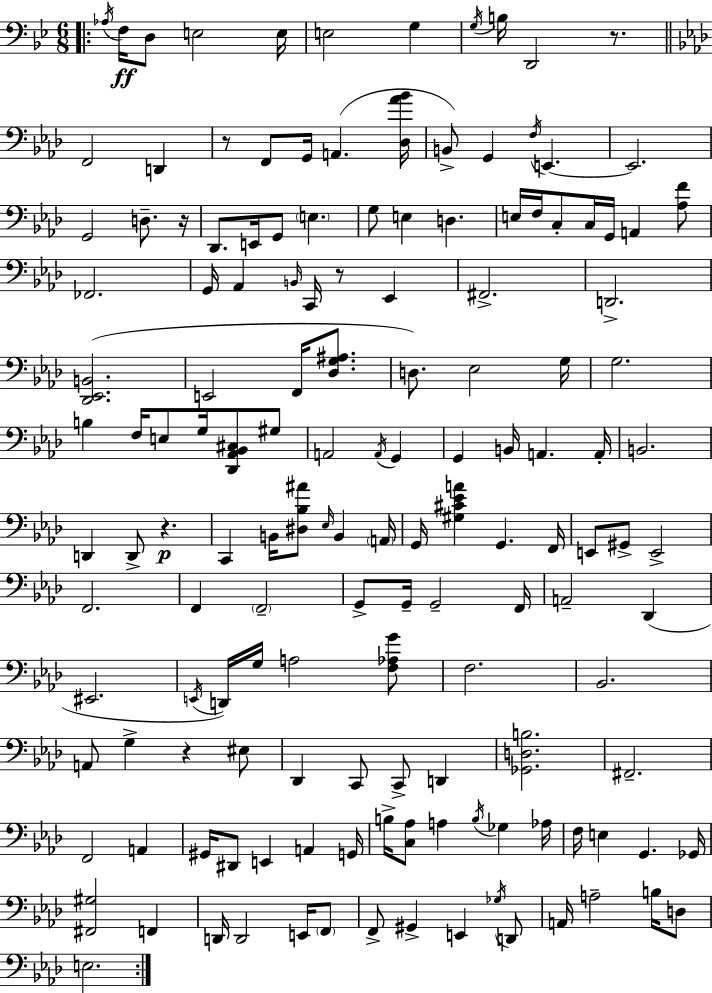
{
  \clef bass
  \numericTimeSignature
  \time 6/8
  \key bes \major
  \repeat volta 2 { \bar ".|:" \acciaccatura { aes16 }\ff f16 d8 e2 e16 | e2 g4 | \acciaccatura { g16 } b16 d,2 r8. | \bar "||" \break \key aes \major f,2 d,4 | r8 f,8 g,16 a,4.( <des aes' bes'>16 | b,8->) g,4 \acciaccatura { f16 } e,4.~ | e,2. | \break g,2 d8.-- r16 | des,8. e,16 g,8 \parenthesize e4. | g8 e4 d4. | e16 f16 c8-. c16 g,16 a,4 <aes f'>8 | \break fes,2. | g,16 aes,4 \grace { b,16 } c,16 r8 ees,4 | fis,2.-> | d,2.-> | \break <des, ees, b,>2.( | e,2 f,16 <des g ais>8. | d8.) ees2 g16 | g2. | \break b4 f16 e8 g16 <des, aes, bes, cis>8 gis8 | a,2 \acciaccatura { a,16 } g,4 | g,4 b,16 a,4. a,16-. | b,2. | \break d,4 d,8-> r4.\p | c,4 b,16 <dis bes ais'>8 \grace { ees16 } b,4 \parenthesize a,16 | g,16 <gis cis' ees' a'>4 g,4. f,16 | e,8 gis,8-> e,2-> | \break f,2. | f,4 \parenthesize f,2-- | g,8-> g,16-- g,2-- f,16 | a,2-- des,4( | \break eis,2. | \acciaccatura { e,16 }) d,16 g16 a2 <f aes g'>8 | f2. | bes,2. | \break a,8 g4-> r4 eis8 | des,4 c,8 c,8-> d,4 | <ges, d b>2. | fis,2.-- | \break f,2 a,4 | gis,16 dis,8 e,4 a,4 g,16 | b16-> <c aes>8 a4 \acciaccatura { b16 } ges4 aes16 | f16 e4 g,4. ges,16 | \break <fis, gis>2 f,4 | d,16 d,2 e,16 \parenthesize f,8 | f,8-> gis,4-> e,4 \acciaccatura { ges16 } d,8 | a,16 a2-- b16 d8 | \break e2. | }
}